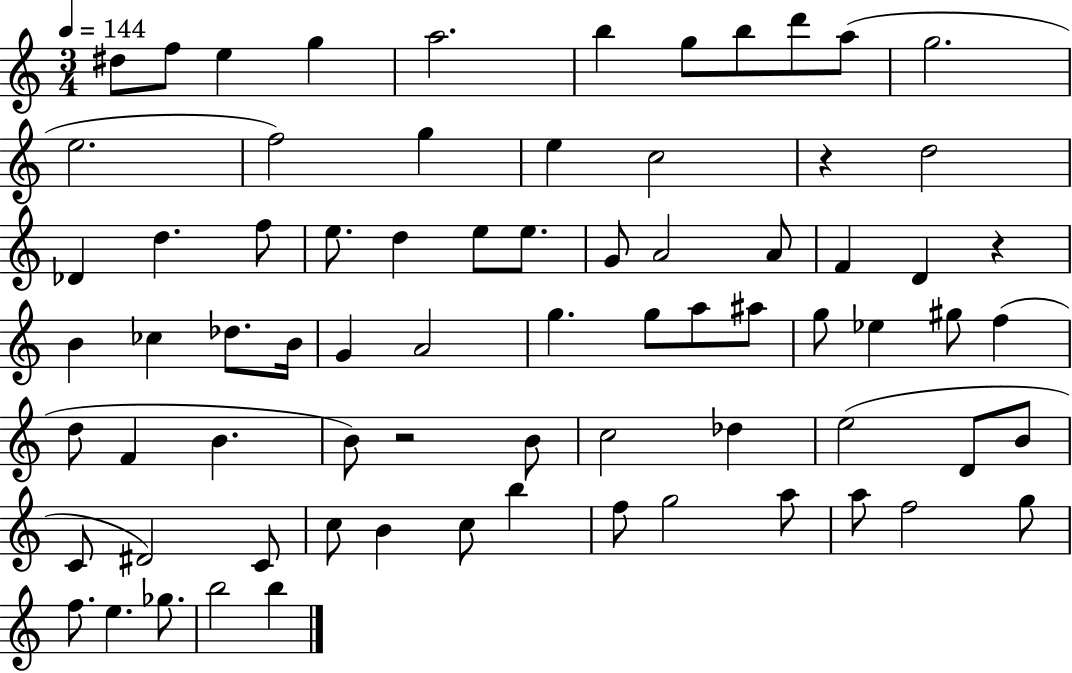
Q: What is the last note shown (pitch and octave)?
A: B5